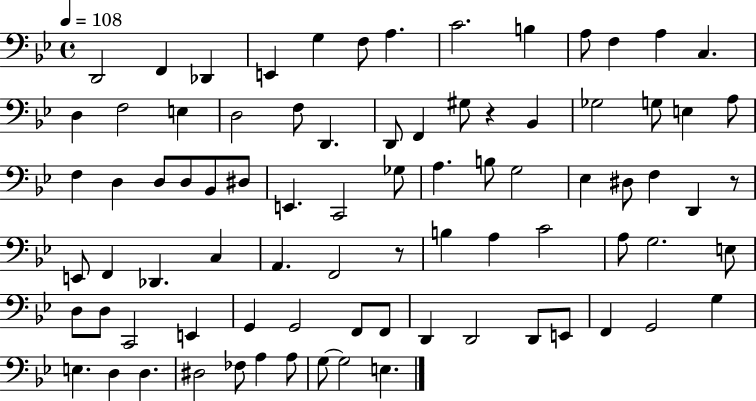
X:1
T:
M:C
L:1/8
Q:1/4=108
K:Bb clef=bass
D,,4 F,,2 _D,,2 | =E,,2 G,2 F, A,3 | C6 =B,2 | A, F,2 A,2 C,3 |
D,2 F,4 =E,2 | D,4 F, D,,3 | D,, F,,2 ^G, z2 B,,2 | _G,4 =G, =E,2 A, |
F,2 D,2 D, D, B,, ^D, | =E,,3 C,,4 _G, | A,3 =B, G,4 | E,2 ^D, F,2 =D,,2 z |
=E,, F,,2 _D,,3 C,2 | A,,3 F,,4 z | =B,2 A,2 C4 | A, G,6 =E, |
D, D, C,,4 =E,,2 | G,,2 G,,4 F,, F,, | D,,2 D,,4 D,, =E,, | F,,2 G,,4 G,2 |
=E,3 D,2 D,3 | ^D,4 _F, A,2 A, | G,- G,4 =E,3 |]